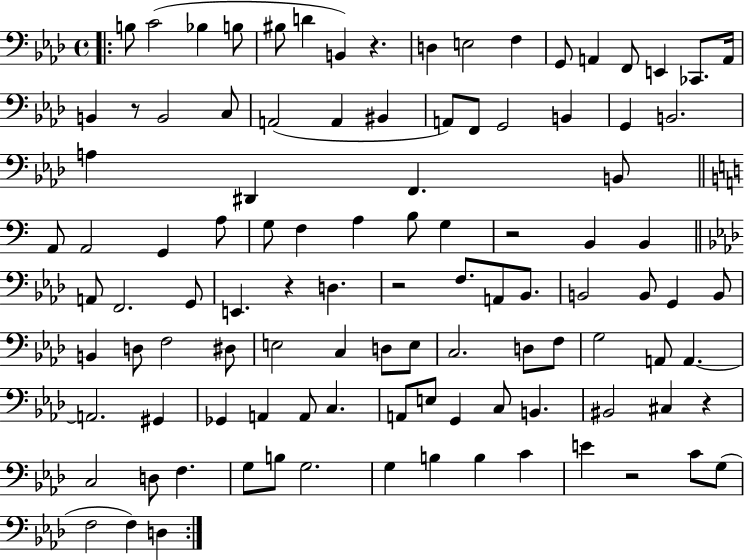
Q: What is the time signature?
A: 4/4